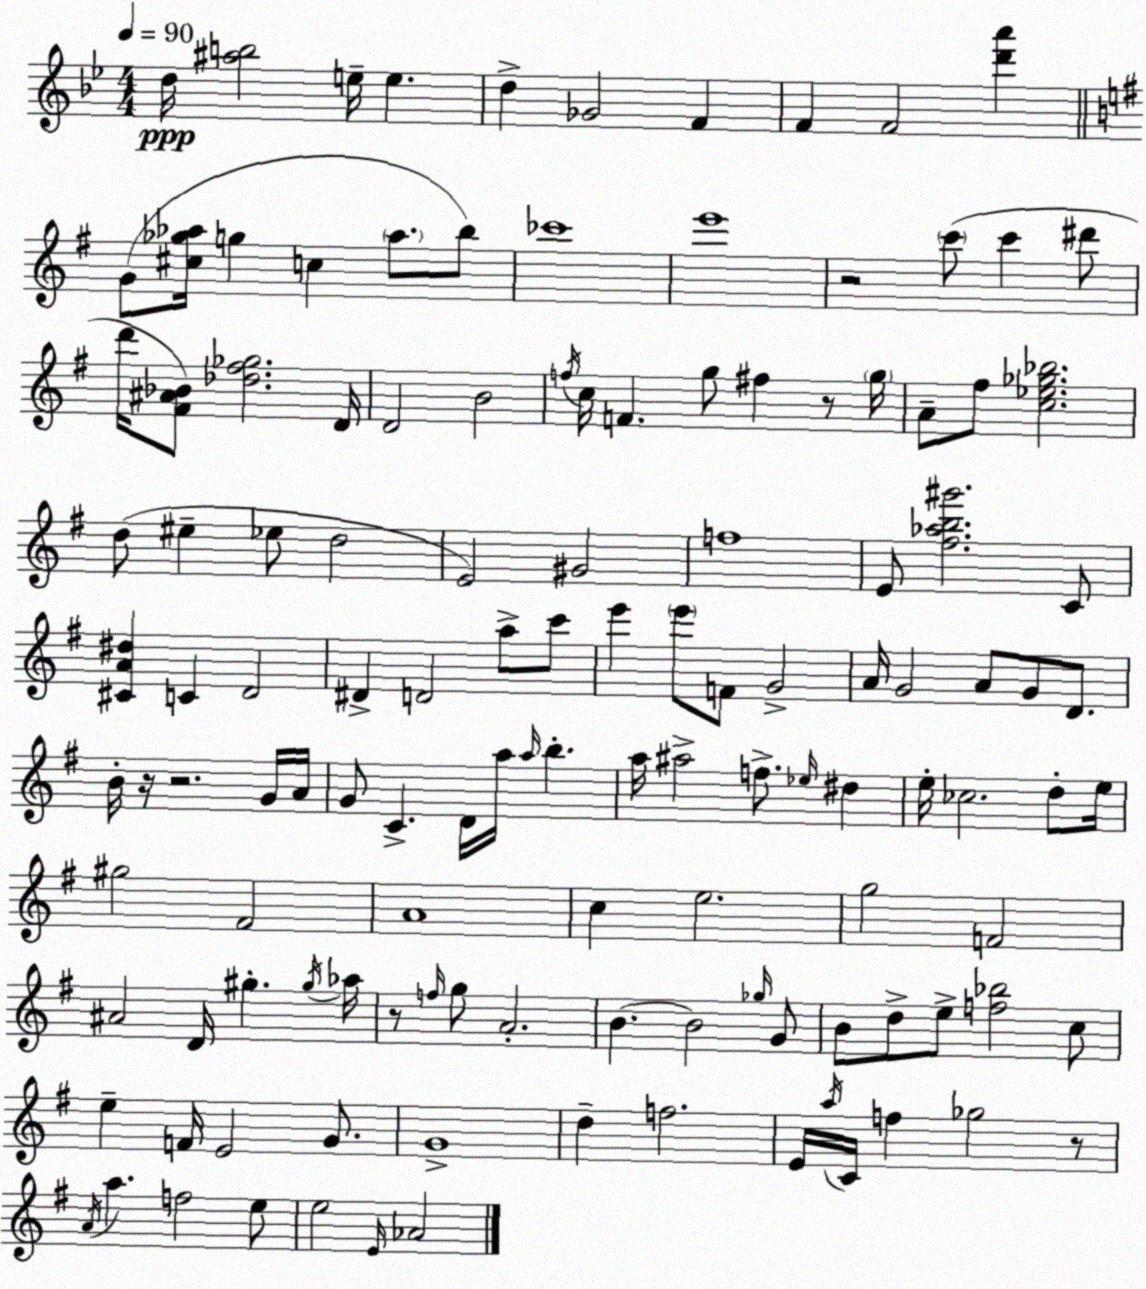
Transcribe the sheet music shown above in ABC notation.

X:1
T:
M:4/4
L:1/8
Q:1/4=90
K:Bb
!ppp!d/2 [^a=b]4 !tenuto!=e/2 =e3 | !accent!d2 _G4 F2 | F2 F4 [d'a']2 ||
K:G
(G [^c_g_a]/2 =g2 =c2 _a3/2 b) | _c'8 | e'8 | z4 (c' c'2 ^d' |
d'/2 [F^A_B]) [_df_g]6 =D/2 | D4 B4 | {/=f/2} c/2 =F3 g ^f2 z g/2 | !tenuto!A f [c_e_g_b]6 |
(d !tenuto!^e2 _e d4 | E4) ^G4 | =f8 | E [f_ab^g']6 C |
[^CA^d]2 =C2 =D4 | !accent!^D2 =D4 !accent!a c' | e'2 e' =F !accent!G4 | A/2 G4 A G D3/2 |
.B/2 z/2 z6 G/2 A/2 | G !accent!C3 D/2 a/2 {a/2} .b3 | a/2 !accent!^a4 !accent!=f3/2 {_e/2} ^d2 | .e/2 _c6 .d e/2 |
^g4 F4 | A8 | c2 e6 | g4 =F4 |
^A4 D/2 .^g3 {/^g/2} _a/2 | z {=f/2} g .A6 | B3- B4 {_g/2} =G | B !accent!d !accent!e [=f_b]4 c |
!tenuto!e2 =F/2 E4 G3/2 | !accent!G8 | !tenuto!d2 =f6 | E/2 {/a/2} C/2 =f2 _g4 z |
{/A/2} a3 =f4 e | e4 {E/2} _A4 |]